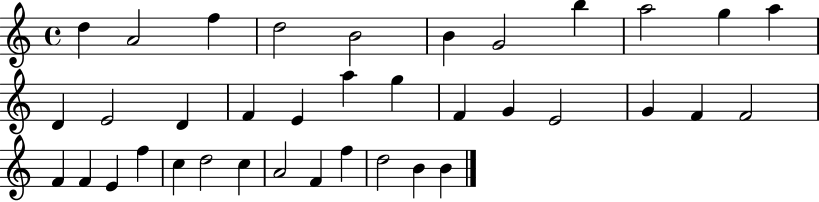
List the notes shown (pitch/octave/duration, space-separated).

D5/q A4/h F5/q D5/h B4/h B4/q G4/h B5/q A5/h G5/q A5/q D4/q E4/h D4/q F4/q E4/q A5/q G5/q F4/q G4/q E4/h G4/q F4/q F4/h F4/q F4/q E4/q F5/q C5/q D5/h C5/q A4/h F4/q F5/q D5/h B4/q B4/q